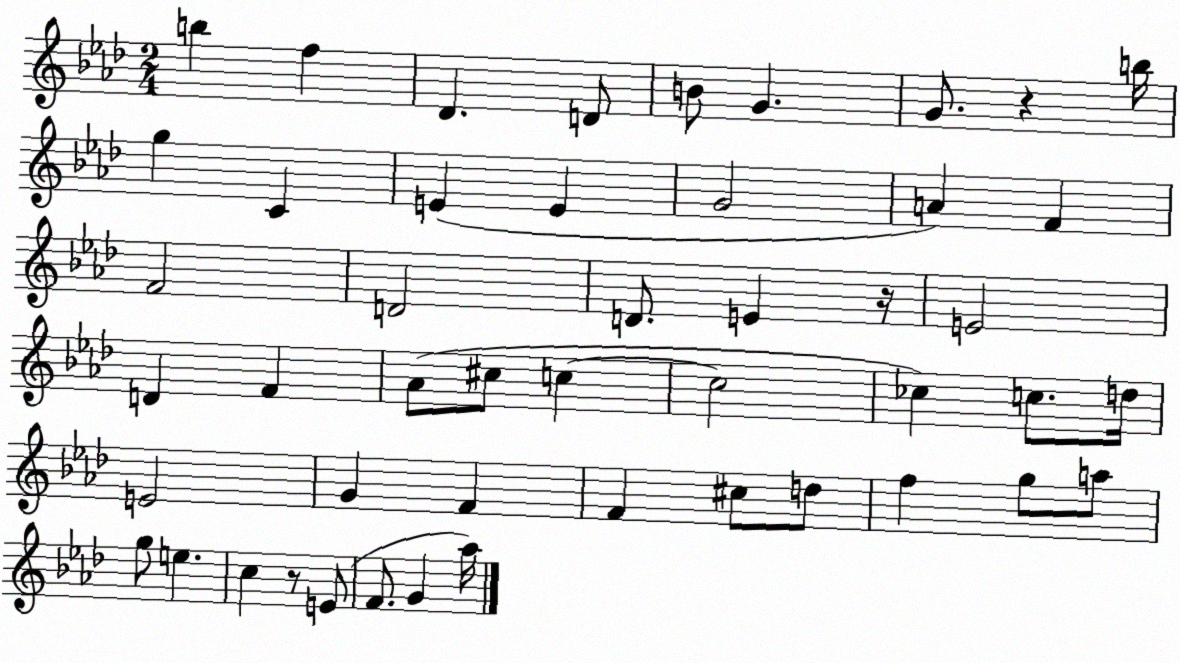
X:1
T:
M:2/4
L:1/8
K:Ab
=b2 f2 | D3 =D | =B G3 | G3/2 z2 =b/2 |
g2 C2 | (=E2 =E2 | G4 | =A2) F2 |
F4 | =D4 | =D3/2 =E2 z/2 | =E4 |
=D2 F2 | (A ^c =c2- | c4 | _c2) =c3/2 =d/2 |
=E4 | G2 F2 | F2 ^c =d | f2 g =a |
g =e3 | c2 z (=E | F3/2 G2 a/2) |]